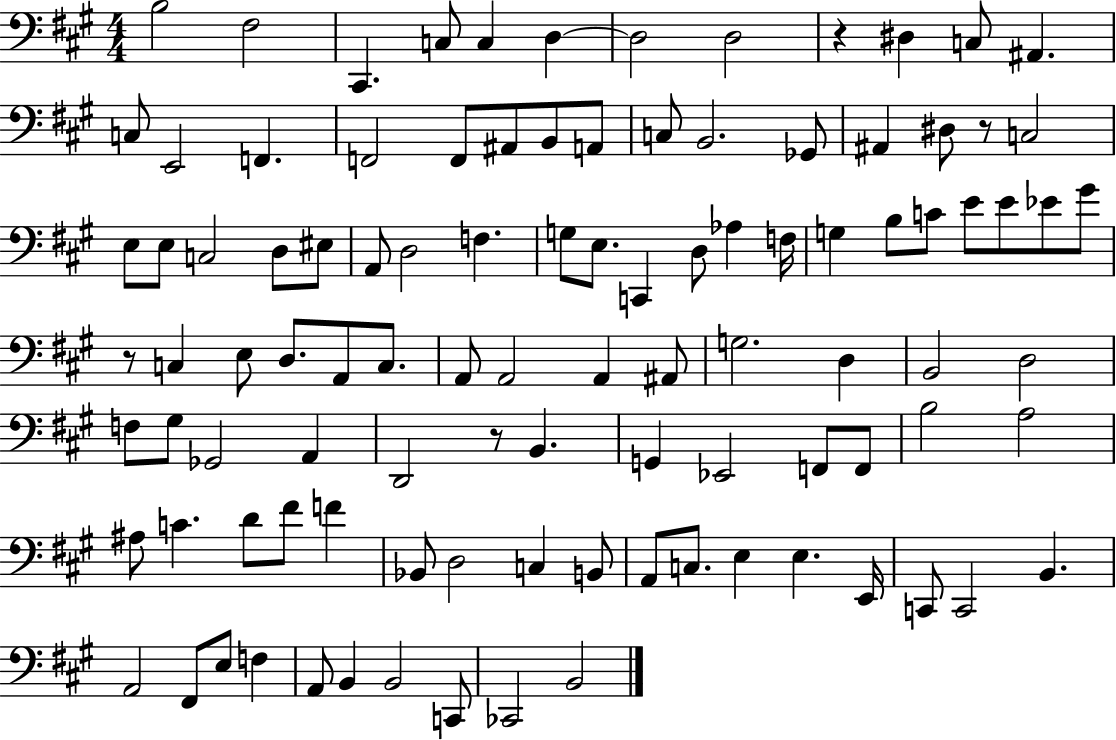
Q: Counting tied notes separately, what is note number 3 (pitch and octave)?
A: C#2